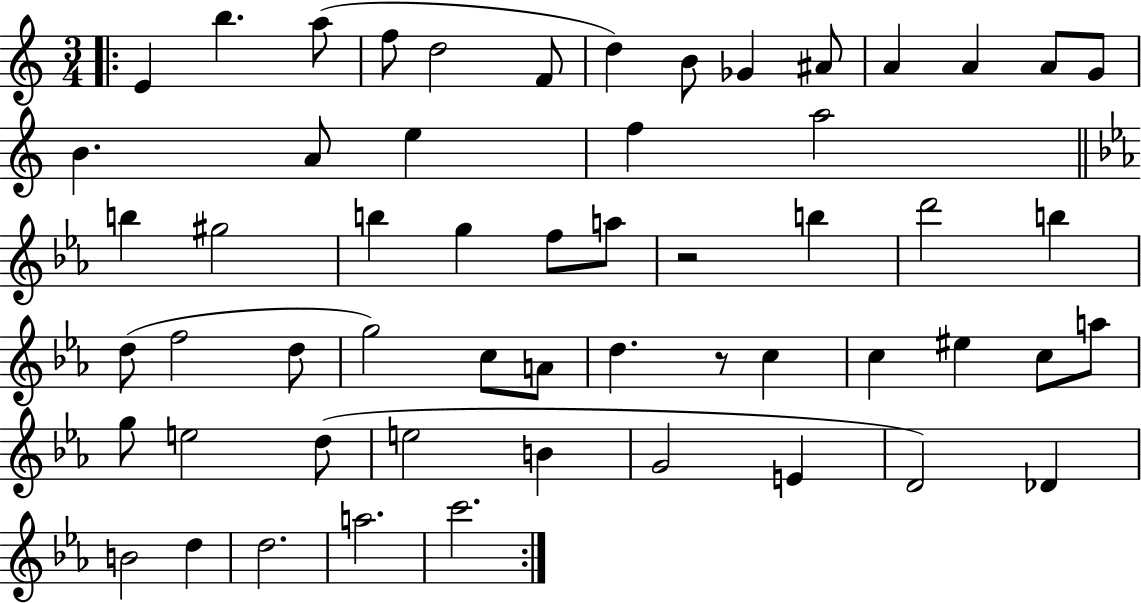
X:1
T:
M:3/4
L:1/8
K:C
|: E2 b3 (a | f d4 F | d2) B _G2 ^A | A2 A2 A G |
B3 A e2 | f2 a4 ||
K:Cm
=b2 ^g4 | =b2 g2 f =a | z4 =b2 | d'4 =b2 |
(d f4 d | g4) c =A | d3 z c2 | c2 ^e2 c =a |
g =e4 (d | =e4 =B2 | G4 =E2 | D4) _D2 |
=B4 d2 | d6 | =a6 | c'6 :|